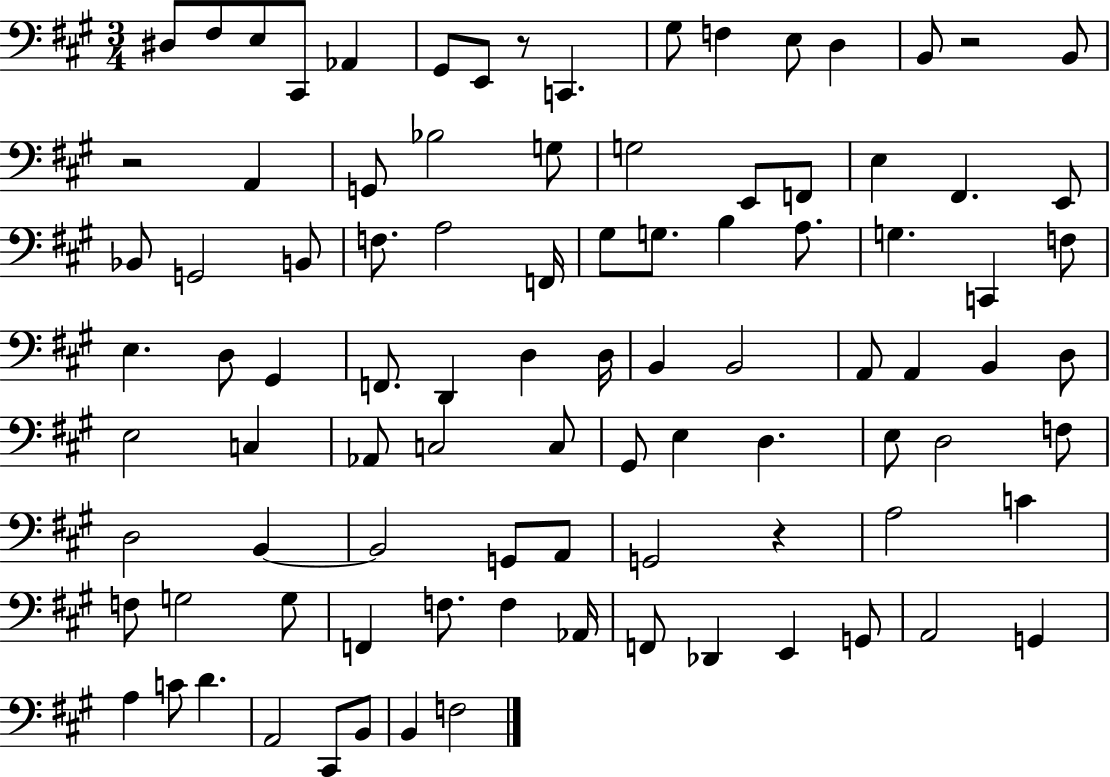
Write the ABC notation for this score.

X:1
T:
M:3/4
L:1/8
K:A clef=bass
^D, F, E, C,, _A,,2 | G,, E,, z =C,,3 | G, =F,2 E, D,2 | B,, z4 B,, |
z4 A,,2 | =G,, _B,4 =G, | =G,4 E,, =F,, | E,2 F,,3 E,, |
_B,, =G,,4 =B,, | =F,3/2 A,4 =F,,/2 | G, =G,3/2 B,2 A,3/2 | =G,3 =C,,2 =F, |
E,3 D, G,,2 | =F,,3/2 D,,2 D,2 D,/2 | B,,2 B,,4 | A,, A,,2 B,,2 D, |
E,4 =C,2 | _A,, =C,4 =C, | G,, E,2 D,3 | E, D,4 =F, |
D,4 B,,2- | B,,4 =G,, A,, | =G,,4 z2 | A,4 =C2 |
=F, =G,4 =G, | =F,,2 =F,3/2 =F,2 _A,,/2 | =F,, _D,,2 E,,2 =G,, | A,,4 =G,,2 |
A,2 =C D3 | A,,4 C,, B,, | B,,2 =F,4 |]